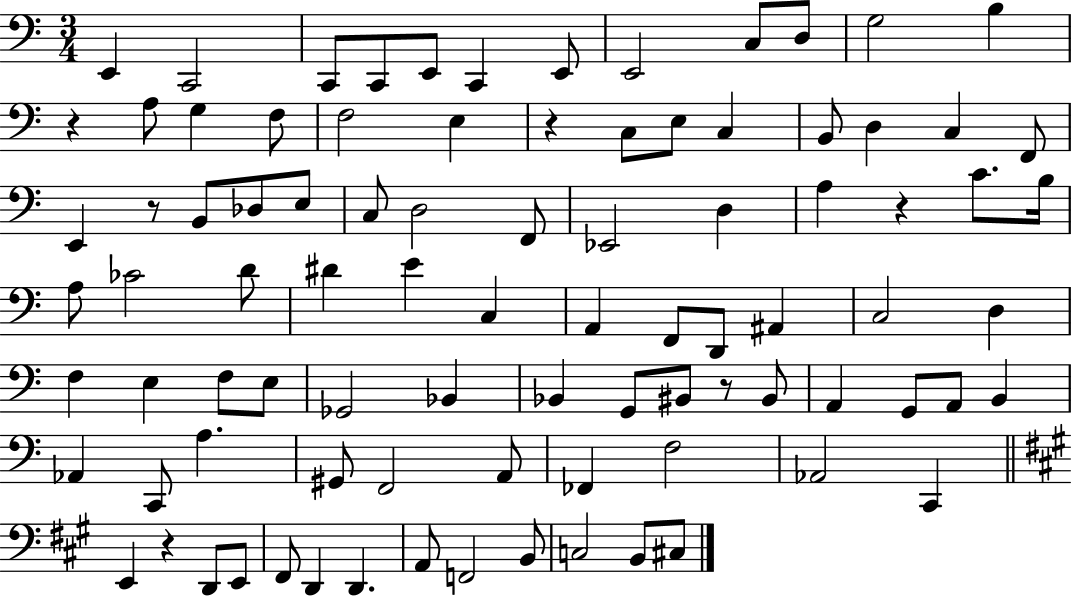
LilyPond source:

{
  \clef bass
  \numericTimeSignature
  \time 3/4
  \key c \major
  e,4 c,2 | c,8 c,8 e,8 c,4 e,8 | e,2 c8 d8 | g2 b4 | \break r4 a8 g4 f8 | f2 e4 | r4 c8 e8 c4 | b,8 d4 c4 f,8 | \break e,4 r8 b,8 des8 e8 | c8 d2 f,8 | ees,2 d4 | a4 r4 c'8. b16 | \break a8 ces'2 d'8 | dis'4 e'4 c4 | a,4 f,8 d,8 ais,4 | c2 d4 | \break f4 e4 f8 e8 | ges,2 bes,4 | bes,4 g,8 bis,8 r8 bis,8 | a,4 g,8 a,8 b,4 | \break aes,4 c,8 a4. | gis,8 f,2 a,8 | fes,4 f2 | aes,2 c,4 | \break \bar "||" \break \key a \major e,4 r4 d,8 e,8 | fis,8 d,4 d,4. | a,8 f,2 b,8 | c2 b,8 cis8 | \break \bar "|."
}